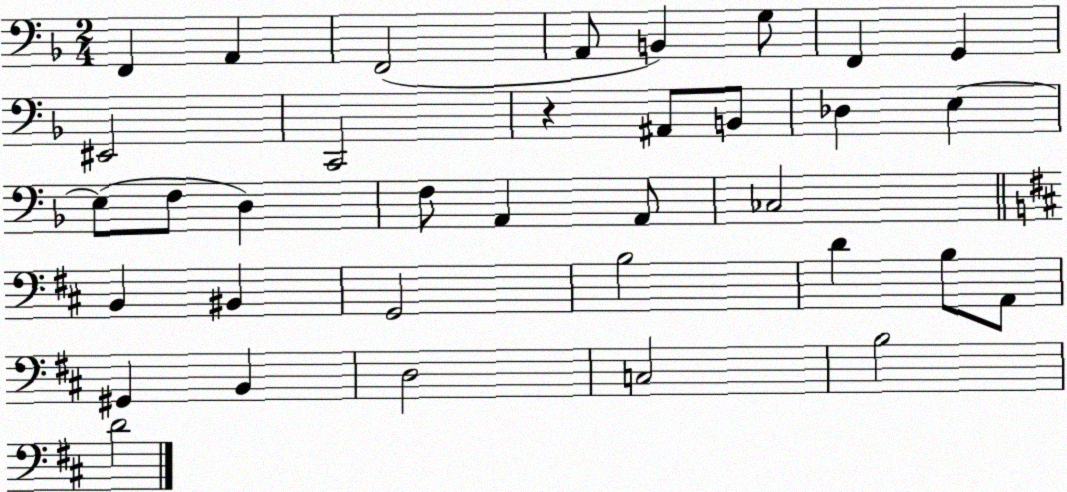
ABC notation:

X:1
T:
M:2/4
L:1/8
K:F clef=bass
F,,2 A,,2 | (F,,4 | A,, =B,,2) G, | F,,2 G,,2 |
^E,,4 | C,,4 | z2 ^A,, =B,, | _D,2 E,2- |
(E, F, D,2) | F, A,,2 A,, | _C,4 ||
K:Bm clef=bass
B,,2 ^B,,2 | G,,4 | B,4 | D2 B, A,, |
^G,,2 B,,2 | D,4 | =C,4 | B,4 |
D4 |]